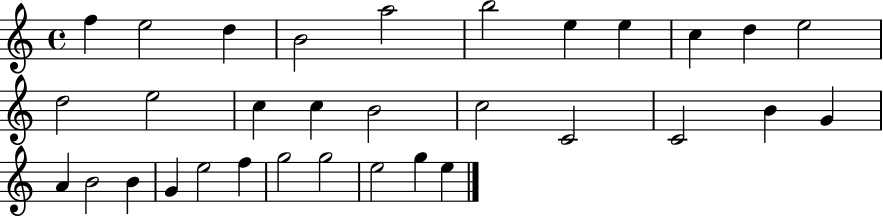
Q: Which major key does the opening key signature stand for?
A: C major